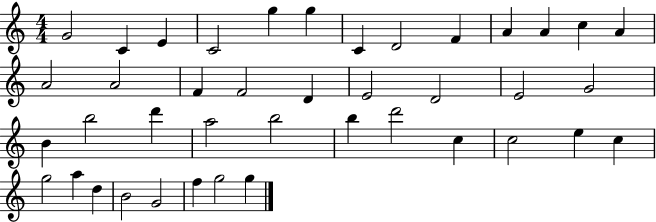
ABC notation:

X:1
T:
M:4/4
L:1/8
K:C
G4 C2 E2 | C4 g2 g2 | C2 D4 F2 | A2 A2 c2 A2 |
A4 A4 | F2 F4 D2 | E4 D4 | E4 G4 |
B2 b4 d'2 | a4 b4 | b2 d'4 c2 | c4 e2 c2 |
g4 a2 d2 | B4 G4 | f2 g4 g2 |]